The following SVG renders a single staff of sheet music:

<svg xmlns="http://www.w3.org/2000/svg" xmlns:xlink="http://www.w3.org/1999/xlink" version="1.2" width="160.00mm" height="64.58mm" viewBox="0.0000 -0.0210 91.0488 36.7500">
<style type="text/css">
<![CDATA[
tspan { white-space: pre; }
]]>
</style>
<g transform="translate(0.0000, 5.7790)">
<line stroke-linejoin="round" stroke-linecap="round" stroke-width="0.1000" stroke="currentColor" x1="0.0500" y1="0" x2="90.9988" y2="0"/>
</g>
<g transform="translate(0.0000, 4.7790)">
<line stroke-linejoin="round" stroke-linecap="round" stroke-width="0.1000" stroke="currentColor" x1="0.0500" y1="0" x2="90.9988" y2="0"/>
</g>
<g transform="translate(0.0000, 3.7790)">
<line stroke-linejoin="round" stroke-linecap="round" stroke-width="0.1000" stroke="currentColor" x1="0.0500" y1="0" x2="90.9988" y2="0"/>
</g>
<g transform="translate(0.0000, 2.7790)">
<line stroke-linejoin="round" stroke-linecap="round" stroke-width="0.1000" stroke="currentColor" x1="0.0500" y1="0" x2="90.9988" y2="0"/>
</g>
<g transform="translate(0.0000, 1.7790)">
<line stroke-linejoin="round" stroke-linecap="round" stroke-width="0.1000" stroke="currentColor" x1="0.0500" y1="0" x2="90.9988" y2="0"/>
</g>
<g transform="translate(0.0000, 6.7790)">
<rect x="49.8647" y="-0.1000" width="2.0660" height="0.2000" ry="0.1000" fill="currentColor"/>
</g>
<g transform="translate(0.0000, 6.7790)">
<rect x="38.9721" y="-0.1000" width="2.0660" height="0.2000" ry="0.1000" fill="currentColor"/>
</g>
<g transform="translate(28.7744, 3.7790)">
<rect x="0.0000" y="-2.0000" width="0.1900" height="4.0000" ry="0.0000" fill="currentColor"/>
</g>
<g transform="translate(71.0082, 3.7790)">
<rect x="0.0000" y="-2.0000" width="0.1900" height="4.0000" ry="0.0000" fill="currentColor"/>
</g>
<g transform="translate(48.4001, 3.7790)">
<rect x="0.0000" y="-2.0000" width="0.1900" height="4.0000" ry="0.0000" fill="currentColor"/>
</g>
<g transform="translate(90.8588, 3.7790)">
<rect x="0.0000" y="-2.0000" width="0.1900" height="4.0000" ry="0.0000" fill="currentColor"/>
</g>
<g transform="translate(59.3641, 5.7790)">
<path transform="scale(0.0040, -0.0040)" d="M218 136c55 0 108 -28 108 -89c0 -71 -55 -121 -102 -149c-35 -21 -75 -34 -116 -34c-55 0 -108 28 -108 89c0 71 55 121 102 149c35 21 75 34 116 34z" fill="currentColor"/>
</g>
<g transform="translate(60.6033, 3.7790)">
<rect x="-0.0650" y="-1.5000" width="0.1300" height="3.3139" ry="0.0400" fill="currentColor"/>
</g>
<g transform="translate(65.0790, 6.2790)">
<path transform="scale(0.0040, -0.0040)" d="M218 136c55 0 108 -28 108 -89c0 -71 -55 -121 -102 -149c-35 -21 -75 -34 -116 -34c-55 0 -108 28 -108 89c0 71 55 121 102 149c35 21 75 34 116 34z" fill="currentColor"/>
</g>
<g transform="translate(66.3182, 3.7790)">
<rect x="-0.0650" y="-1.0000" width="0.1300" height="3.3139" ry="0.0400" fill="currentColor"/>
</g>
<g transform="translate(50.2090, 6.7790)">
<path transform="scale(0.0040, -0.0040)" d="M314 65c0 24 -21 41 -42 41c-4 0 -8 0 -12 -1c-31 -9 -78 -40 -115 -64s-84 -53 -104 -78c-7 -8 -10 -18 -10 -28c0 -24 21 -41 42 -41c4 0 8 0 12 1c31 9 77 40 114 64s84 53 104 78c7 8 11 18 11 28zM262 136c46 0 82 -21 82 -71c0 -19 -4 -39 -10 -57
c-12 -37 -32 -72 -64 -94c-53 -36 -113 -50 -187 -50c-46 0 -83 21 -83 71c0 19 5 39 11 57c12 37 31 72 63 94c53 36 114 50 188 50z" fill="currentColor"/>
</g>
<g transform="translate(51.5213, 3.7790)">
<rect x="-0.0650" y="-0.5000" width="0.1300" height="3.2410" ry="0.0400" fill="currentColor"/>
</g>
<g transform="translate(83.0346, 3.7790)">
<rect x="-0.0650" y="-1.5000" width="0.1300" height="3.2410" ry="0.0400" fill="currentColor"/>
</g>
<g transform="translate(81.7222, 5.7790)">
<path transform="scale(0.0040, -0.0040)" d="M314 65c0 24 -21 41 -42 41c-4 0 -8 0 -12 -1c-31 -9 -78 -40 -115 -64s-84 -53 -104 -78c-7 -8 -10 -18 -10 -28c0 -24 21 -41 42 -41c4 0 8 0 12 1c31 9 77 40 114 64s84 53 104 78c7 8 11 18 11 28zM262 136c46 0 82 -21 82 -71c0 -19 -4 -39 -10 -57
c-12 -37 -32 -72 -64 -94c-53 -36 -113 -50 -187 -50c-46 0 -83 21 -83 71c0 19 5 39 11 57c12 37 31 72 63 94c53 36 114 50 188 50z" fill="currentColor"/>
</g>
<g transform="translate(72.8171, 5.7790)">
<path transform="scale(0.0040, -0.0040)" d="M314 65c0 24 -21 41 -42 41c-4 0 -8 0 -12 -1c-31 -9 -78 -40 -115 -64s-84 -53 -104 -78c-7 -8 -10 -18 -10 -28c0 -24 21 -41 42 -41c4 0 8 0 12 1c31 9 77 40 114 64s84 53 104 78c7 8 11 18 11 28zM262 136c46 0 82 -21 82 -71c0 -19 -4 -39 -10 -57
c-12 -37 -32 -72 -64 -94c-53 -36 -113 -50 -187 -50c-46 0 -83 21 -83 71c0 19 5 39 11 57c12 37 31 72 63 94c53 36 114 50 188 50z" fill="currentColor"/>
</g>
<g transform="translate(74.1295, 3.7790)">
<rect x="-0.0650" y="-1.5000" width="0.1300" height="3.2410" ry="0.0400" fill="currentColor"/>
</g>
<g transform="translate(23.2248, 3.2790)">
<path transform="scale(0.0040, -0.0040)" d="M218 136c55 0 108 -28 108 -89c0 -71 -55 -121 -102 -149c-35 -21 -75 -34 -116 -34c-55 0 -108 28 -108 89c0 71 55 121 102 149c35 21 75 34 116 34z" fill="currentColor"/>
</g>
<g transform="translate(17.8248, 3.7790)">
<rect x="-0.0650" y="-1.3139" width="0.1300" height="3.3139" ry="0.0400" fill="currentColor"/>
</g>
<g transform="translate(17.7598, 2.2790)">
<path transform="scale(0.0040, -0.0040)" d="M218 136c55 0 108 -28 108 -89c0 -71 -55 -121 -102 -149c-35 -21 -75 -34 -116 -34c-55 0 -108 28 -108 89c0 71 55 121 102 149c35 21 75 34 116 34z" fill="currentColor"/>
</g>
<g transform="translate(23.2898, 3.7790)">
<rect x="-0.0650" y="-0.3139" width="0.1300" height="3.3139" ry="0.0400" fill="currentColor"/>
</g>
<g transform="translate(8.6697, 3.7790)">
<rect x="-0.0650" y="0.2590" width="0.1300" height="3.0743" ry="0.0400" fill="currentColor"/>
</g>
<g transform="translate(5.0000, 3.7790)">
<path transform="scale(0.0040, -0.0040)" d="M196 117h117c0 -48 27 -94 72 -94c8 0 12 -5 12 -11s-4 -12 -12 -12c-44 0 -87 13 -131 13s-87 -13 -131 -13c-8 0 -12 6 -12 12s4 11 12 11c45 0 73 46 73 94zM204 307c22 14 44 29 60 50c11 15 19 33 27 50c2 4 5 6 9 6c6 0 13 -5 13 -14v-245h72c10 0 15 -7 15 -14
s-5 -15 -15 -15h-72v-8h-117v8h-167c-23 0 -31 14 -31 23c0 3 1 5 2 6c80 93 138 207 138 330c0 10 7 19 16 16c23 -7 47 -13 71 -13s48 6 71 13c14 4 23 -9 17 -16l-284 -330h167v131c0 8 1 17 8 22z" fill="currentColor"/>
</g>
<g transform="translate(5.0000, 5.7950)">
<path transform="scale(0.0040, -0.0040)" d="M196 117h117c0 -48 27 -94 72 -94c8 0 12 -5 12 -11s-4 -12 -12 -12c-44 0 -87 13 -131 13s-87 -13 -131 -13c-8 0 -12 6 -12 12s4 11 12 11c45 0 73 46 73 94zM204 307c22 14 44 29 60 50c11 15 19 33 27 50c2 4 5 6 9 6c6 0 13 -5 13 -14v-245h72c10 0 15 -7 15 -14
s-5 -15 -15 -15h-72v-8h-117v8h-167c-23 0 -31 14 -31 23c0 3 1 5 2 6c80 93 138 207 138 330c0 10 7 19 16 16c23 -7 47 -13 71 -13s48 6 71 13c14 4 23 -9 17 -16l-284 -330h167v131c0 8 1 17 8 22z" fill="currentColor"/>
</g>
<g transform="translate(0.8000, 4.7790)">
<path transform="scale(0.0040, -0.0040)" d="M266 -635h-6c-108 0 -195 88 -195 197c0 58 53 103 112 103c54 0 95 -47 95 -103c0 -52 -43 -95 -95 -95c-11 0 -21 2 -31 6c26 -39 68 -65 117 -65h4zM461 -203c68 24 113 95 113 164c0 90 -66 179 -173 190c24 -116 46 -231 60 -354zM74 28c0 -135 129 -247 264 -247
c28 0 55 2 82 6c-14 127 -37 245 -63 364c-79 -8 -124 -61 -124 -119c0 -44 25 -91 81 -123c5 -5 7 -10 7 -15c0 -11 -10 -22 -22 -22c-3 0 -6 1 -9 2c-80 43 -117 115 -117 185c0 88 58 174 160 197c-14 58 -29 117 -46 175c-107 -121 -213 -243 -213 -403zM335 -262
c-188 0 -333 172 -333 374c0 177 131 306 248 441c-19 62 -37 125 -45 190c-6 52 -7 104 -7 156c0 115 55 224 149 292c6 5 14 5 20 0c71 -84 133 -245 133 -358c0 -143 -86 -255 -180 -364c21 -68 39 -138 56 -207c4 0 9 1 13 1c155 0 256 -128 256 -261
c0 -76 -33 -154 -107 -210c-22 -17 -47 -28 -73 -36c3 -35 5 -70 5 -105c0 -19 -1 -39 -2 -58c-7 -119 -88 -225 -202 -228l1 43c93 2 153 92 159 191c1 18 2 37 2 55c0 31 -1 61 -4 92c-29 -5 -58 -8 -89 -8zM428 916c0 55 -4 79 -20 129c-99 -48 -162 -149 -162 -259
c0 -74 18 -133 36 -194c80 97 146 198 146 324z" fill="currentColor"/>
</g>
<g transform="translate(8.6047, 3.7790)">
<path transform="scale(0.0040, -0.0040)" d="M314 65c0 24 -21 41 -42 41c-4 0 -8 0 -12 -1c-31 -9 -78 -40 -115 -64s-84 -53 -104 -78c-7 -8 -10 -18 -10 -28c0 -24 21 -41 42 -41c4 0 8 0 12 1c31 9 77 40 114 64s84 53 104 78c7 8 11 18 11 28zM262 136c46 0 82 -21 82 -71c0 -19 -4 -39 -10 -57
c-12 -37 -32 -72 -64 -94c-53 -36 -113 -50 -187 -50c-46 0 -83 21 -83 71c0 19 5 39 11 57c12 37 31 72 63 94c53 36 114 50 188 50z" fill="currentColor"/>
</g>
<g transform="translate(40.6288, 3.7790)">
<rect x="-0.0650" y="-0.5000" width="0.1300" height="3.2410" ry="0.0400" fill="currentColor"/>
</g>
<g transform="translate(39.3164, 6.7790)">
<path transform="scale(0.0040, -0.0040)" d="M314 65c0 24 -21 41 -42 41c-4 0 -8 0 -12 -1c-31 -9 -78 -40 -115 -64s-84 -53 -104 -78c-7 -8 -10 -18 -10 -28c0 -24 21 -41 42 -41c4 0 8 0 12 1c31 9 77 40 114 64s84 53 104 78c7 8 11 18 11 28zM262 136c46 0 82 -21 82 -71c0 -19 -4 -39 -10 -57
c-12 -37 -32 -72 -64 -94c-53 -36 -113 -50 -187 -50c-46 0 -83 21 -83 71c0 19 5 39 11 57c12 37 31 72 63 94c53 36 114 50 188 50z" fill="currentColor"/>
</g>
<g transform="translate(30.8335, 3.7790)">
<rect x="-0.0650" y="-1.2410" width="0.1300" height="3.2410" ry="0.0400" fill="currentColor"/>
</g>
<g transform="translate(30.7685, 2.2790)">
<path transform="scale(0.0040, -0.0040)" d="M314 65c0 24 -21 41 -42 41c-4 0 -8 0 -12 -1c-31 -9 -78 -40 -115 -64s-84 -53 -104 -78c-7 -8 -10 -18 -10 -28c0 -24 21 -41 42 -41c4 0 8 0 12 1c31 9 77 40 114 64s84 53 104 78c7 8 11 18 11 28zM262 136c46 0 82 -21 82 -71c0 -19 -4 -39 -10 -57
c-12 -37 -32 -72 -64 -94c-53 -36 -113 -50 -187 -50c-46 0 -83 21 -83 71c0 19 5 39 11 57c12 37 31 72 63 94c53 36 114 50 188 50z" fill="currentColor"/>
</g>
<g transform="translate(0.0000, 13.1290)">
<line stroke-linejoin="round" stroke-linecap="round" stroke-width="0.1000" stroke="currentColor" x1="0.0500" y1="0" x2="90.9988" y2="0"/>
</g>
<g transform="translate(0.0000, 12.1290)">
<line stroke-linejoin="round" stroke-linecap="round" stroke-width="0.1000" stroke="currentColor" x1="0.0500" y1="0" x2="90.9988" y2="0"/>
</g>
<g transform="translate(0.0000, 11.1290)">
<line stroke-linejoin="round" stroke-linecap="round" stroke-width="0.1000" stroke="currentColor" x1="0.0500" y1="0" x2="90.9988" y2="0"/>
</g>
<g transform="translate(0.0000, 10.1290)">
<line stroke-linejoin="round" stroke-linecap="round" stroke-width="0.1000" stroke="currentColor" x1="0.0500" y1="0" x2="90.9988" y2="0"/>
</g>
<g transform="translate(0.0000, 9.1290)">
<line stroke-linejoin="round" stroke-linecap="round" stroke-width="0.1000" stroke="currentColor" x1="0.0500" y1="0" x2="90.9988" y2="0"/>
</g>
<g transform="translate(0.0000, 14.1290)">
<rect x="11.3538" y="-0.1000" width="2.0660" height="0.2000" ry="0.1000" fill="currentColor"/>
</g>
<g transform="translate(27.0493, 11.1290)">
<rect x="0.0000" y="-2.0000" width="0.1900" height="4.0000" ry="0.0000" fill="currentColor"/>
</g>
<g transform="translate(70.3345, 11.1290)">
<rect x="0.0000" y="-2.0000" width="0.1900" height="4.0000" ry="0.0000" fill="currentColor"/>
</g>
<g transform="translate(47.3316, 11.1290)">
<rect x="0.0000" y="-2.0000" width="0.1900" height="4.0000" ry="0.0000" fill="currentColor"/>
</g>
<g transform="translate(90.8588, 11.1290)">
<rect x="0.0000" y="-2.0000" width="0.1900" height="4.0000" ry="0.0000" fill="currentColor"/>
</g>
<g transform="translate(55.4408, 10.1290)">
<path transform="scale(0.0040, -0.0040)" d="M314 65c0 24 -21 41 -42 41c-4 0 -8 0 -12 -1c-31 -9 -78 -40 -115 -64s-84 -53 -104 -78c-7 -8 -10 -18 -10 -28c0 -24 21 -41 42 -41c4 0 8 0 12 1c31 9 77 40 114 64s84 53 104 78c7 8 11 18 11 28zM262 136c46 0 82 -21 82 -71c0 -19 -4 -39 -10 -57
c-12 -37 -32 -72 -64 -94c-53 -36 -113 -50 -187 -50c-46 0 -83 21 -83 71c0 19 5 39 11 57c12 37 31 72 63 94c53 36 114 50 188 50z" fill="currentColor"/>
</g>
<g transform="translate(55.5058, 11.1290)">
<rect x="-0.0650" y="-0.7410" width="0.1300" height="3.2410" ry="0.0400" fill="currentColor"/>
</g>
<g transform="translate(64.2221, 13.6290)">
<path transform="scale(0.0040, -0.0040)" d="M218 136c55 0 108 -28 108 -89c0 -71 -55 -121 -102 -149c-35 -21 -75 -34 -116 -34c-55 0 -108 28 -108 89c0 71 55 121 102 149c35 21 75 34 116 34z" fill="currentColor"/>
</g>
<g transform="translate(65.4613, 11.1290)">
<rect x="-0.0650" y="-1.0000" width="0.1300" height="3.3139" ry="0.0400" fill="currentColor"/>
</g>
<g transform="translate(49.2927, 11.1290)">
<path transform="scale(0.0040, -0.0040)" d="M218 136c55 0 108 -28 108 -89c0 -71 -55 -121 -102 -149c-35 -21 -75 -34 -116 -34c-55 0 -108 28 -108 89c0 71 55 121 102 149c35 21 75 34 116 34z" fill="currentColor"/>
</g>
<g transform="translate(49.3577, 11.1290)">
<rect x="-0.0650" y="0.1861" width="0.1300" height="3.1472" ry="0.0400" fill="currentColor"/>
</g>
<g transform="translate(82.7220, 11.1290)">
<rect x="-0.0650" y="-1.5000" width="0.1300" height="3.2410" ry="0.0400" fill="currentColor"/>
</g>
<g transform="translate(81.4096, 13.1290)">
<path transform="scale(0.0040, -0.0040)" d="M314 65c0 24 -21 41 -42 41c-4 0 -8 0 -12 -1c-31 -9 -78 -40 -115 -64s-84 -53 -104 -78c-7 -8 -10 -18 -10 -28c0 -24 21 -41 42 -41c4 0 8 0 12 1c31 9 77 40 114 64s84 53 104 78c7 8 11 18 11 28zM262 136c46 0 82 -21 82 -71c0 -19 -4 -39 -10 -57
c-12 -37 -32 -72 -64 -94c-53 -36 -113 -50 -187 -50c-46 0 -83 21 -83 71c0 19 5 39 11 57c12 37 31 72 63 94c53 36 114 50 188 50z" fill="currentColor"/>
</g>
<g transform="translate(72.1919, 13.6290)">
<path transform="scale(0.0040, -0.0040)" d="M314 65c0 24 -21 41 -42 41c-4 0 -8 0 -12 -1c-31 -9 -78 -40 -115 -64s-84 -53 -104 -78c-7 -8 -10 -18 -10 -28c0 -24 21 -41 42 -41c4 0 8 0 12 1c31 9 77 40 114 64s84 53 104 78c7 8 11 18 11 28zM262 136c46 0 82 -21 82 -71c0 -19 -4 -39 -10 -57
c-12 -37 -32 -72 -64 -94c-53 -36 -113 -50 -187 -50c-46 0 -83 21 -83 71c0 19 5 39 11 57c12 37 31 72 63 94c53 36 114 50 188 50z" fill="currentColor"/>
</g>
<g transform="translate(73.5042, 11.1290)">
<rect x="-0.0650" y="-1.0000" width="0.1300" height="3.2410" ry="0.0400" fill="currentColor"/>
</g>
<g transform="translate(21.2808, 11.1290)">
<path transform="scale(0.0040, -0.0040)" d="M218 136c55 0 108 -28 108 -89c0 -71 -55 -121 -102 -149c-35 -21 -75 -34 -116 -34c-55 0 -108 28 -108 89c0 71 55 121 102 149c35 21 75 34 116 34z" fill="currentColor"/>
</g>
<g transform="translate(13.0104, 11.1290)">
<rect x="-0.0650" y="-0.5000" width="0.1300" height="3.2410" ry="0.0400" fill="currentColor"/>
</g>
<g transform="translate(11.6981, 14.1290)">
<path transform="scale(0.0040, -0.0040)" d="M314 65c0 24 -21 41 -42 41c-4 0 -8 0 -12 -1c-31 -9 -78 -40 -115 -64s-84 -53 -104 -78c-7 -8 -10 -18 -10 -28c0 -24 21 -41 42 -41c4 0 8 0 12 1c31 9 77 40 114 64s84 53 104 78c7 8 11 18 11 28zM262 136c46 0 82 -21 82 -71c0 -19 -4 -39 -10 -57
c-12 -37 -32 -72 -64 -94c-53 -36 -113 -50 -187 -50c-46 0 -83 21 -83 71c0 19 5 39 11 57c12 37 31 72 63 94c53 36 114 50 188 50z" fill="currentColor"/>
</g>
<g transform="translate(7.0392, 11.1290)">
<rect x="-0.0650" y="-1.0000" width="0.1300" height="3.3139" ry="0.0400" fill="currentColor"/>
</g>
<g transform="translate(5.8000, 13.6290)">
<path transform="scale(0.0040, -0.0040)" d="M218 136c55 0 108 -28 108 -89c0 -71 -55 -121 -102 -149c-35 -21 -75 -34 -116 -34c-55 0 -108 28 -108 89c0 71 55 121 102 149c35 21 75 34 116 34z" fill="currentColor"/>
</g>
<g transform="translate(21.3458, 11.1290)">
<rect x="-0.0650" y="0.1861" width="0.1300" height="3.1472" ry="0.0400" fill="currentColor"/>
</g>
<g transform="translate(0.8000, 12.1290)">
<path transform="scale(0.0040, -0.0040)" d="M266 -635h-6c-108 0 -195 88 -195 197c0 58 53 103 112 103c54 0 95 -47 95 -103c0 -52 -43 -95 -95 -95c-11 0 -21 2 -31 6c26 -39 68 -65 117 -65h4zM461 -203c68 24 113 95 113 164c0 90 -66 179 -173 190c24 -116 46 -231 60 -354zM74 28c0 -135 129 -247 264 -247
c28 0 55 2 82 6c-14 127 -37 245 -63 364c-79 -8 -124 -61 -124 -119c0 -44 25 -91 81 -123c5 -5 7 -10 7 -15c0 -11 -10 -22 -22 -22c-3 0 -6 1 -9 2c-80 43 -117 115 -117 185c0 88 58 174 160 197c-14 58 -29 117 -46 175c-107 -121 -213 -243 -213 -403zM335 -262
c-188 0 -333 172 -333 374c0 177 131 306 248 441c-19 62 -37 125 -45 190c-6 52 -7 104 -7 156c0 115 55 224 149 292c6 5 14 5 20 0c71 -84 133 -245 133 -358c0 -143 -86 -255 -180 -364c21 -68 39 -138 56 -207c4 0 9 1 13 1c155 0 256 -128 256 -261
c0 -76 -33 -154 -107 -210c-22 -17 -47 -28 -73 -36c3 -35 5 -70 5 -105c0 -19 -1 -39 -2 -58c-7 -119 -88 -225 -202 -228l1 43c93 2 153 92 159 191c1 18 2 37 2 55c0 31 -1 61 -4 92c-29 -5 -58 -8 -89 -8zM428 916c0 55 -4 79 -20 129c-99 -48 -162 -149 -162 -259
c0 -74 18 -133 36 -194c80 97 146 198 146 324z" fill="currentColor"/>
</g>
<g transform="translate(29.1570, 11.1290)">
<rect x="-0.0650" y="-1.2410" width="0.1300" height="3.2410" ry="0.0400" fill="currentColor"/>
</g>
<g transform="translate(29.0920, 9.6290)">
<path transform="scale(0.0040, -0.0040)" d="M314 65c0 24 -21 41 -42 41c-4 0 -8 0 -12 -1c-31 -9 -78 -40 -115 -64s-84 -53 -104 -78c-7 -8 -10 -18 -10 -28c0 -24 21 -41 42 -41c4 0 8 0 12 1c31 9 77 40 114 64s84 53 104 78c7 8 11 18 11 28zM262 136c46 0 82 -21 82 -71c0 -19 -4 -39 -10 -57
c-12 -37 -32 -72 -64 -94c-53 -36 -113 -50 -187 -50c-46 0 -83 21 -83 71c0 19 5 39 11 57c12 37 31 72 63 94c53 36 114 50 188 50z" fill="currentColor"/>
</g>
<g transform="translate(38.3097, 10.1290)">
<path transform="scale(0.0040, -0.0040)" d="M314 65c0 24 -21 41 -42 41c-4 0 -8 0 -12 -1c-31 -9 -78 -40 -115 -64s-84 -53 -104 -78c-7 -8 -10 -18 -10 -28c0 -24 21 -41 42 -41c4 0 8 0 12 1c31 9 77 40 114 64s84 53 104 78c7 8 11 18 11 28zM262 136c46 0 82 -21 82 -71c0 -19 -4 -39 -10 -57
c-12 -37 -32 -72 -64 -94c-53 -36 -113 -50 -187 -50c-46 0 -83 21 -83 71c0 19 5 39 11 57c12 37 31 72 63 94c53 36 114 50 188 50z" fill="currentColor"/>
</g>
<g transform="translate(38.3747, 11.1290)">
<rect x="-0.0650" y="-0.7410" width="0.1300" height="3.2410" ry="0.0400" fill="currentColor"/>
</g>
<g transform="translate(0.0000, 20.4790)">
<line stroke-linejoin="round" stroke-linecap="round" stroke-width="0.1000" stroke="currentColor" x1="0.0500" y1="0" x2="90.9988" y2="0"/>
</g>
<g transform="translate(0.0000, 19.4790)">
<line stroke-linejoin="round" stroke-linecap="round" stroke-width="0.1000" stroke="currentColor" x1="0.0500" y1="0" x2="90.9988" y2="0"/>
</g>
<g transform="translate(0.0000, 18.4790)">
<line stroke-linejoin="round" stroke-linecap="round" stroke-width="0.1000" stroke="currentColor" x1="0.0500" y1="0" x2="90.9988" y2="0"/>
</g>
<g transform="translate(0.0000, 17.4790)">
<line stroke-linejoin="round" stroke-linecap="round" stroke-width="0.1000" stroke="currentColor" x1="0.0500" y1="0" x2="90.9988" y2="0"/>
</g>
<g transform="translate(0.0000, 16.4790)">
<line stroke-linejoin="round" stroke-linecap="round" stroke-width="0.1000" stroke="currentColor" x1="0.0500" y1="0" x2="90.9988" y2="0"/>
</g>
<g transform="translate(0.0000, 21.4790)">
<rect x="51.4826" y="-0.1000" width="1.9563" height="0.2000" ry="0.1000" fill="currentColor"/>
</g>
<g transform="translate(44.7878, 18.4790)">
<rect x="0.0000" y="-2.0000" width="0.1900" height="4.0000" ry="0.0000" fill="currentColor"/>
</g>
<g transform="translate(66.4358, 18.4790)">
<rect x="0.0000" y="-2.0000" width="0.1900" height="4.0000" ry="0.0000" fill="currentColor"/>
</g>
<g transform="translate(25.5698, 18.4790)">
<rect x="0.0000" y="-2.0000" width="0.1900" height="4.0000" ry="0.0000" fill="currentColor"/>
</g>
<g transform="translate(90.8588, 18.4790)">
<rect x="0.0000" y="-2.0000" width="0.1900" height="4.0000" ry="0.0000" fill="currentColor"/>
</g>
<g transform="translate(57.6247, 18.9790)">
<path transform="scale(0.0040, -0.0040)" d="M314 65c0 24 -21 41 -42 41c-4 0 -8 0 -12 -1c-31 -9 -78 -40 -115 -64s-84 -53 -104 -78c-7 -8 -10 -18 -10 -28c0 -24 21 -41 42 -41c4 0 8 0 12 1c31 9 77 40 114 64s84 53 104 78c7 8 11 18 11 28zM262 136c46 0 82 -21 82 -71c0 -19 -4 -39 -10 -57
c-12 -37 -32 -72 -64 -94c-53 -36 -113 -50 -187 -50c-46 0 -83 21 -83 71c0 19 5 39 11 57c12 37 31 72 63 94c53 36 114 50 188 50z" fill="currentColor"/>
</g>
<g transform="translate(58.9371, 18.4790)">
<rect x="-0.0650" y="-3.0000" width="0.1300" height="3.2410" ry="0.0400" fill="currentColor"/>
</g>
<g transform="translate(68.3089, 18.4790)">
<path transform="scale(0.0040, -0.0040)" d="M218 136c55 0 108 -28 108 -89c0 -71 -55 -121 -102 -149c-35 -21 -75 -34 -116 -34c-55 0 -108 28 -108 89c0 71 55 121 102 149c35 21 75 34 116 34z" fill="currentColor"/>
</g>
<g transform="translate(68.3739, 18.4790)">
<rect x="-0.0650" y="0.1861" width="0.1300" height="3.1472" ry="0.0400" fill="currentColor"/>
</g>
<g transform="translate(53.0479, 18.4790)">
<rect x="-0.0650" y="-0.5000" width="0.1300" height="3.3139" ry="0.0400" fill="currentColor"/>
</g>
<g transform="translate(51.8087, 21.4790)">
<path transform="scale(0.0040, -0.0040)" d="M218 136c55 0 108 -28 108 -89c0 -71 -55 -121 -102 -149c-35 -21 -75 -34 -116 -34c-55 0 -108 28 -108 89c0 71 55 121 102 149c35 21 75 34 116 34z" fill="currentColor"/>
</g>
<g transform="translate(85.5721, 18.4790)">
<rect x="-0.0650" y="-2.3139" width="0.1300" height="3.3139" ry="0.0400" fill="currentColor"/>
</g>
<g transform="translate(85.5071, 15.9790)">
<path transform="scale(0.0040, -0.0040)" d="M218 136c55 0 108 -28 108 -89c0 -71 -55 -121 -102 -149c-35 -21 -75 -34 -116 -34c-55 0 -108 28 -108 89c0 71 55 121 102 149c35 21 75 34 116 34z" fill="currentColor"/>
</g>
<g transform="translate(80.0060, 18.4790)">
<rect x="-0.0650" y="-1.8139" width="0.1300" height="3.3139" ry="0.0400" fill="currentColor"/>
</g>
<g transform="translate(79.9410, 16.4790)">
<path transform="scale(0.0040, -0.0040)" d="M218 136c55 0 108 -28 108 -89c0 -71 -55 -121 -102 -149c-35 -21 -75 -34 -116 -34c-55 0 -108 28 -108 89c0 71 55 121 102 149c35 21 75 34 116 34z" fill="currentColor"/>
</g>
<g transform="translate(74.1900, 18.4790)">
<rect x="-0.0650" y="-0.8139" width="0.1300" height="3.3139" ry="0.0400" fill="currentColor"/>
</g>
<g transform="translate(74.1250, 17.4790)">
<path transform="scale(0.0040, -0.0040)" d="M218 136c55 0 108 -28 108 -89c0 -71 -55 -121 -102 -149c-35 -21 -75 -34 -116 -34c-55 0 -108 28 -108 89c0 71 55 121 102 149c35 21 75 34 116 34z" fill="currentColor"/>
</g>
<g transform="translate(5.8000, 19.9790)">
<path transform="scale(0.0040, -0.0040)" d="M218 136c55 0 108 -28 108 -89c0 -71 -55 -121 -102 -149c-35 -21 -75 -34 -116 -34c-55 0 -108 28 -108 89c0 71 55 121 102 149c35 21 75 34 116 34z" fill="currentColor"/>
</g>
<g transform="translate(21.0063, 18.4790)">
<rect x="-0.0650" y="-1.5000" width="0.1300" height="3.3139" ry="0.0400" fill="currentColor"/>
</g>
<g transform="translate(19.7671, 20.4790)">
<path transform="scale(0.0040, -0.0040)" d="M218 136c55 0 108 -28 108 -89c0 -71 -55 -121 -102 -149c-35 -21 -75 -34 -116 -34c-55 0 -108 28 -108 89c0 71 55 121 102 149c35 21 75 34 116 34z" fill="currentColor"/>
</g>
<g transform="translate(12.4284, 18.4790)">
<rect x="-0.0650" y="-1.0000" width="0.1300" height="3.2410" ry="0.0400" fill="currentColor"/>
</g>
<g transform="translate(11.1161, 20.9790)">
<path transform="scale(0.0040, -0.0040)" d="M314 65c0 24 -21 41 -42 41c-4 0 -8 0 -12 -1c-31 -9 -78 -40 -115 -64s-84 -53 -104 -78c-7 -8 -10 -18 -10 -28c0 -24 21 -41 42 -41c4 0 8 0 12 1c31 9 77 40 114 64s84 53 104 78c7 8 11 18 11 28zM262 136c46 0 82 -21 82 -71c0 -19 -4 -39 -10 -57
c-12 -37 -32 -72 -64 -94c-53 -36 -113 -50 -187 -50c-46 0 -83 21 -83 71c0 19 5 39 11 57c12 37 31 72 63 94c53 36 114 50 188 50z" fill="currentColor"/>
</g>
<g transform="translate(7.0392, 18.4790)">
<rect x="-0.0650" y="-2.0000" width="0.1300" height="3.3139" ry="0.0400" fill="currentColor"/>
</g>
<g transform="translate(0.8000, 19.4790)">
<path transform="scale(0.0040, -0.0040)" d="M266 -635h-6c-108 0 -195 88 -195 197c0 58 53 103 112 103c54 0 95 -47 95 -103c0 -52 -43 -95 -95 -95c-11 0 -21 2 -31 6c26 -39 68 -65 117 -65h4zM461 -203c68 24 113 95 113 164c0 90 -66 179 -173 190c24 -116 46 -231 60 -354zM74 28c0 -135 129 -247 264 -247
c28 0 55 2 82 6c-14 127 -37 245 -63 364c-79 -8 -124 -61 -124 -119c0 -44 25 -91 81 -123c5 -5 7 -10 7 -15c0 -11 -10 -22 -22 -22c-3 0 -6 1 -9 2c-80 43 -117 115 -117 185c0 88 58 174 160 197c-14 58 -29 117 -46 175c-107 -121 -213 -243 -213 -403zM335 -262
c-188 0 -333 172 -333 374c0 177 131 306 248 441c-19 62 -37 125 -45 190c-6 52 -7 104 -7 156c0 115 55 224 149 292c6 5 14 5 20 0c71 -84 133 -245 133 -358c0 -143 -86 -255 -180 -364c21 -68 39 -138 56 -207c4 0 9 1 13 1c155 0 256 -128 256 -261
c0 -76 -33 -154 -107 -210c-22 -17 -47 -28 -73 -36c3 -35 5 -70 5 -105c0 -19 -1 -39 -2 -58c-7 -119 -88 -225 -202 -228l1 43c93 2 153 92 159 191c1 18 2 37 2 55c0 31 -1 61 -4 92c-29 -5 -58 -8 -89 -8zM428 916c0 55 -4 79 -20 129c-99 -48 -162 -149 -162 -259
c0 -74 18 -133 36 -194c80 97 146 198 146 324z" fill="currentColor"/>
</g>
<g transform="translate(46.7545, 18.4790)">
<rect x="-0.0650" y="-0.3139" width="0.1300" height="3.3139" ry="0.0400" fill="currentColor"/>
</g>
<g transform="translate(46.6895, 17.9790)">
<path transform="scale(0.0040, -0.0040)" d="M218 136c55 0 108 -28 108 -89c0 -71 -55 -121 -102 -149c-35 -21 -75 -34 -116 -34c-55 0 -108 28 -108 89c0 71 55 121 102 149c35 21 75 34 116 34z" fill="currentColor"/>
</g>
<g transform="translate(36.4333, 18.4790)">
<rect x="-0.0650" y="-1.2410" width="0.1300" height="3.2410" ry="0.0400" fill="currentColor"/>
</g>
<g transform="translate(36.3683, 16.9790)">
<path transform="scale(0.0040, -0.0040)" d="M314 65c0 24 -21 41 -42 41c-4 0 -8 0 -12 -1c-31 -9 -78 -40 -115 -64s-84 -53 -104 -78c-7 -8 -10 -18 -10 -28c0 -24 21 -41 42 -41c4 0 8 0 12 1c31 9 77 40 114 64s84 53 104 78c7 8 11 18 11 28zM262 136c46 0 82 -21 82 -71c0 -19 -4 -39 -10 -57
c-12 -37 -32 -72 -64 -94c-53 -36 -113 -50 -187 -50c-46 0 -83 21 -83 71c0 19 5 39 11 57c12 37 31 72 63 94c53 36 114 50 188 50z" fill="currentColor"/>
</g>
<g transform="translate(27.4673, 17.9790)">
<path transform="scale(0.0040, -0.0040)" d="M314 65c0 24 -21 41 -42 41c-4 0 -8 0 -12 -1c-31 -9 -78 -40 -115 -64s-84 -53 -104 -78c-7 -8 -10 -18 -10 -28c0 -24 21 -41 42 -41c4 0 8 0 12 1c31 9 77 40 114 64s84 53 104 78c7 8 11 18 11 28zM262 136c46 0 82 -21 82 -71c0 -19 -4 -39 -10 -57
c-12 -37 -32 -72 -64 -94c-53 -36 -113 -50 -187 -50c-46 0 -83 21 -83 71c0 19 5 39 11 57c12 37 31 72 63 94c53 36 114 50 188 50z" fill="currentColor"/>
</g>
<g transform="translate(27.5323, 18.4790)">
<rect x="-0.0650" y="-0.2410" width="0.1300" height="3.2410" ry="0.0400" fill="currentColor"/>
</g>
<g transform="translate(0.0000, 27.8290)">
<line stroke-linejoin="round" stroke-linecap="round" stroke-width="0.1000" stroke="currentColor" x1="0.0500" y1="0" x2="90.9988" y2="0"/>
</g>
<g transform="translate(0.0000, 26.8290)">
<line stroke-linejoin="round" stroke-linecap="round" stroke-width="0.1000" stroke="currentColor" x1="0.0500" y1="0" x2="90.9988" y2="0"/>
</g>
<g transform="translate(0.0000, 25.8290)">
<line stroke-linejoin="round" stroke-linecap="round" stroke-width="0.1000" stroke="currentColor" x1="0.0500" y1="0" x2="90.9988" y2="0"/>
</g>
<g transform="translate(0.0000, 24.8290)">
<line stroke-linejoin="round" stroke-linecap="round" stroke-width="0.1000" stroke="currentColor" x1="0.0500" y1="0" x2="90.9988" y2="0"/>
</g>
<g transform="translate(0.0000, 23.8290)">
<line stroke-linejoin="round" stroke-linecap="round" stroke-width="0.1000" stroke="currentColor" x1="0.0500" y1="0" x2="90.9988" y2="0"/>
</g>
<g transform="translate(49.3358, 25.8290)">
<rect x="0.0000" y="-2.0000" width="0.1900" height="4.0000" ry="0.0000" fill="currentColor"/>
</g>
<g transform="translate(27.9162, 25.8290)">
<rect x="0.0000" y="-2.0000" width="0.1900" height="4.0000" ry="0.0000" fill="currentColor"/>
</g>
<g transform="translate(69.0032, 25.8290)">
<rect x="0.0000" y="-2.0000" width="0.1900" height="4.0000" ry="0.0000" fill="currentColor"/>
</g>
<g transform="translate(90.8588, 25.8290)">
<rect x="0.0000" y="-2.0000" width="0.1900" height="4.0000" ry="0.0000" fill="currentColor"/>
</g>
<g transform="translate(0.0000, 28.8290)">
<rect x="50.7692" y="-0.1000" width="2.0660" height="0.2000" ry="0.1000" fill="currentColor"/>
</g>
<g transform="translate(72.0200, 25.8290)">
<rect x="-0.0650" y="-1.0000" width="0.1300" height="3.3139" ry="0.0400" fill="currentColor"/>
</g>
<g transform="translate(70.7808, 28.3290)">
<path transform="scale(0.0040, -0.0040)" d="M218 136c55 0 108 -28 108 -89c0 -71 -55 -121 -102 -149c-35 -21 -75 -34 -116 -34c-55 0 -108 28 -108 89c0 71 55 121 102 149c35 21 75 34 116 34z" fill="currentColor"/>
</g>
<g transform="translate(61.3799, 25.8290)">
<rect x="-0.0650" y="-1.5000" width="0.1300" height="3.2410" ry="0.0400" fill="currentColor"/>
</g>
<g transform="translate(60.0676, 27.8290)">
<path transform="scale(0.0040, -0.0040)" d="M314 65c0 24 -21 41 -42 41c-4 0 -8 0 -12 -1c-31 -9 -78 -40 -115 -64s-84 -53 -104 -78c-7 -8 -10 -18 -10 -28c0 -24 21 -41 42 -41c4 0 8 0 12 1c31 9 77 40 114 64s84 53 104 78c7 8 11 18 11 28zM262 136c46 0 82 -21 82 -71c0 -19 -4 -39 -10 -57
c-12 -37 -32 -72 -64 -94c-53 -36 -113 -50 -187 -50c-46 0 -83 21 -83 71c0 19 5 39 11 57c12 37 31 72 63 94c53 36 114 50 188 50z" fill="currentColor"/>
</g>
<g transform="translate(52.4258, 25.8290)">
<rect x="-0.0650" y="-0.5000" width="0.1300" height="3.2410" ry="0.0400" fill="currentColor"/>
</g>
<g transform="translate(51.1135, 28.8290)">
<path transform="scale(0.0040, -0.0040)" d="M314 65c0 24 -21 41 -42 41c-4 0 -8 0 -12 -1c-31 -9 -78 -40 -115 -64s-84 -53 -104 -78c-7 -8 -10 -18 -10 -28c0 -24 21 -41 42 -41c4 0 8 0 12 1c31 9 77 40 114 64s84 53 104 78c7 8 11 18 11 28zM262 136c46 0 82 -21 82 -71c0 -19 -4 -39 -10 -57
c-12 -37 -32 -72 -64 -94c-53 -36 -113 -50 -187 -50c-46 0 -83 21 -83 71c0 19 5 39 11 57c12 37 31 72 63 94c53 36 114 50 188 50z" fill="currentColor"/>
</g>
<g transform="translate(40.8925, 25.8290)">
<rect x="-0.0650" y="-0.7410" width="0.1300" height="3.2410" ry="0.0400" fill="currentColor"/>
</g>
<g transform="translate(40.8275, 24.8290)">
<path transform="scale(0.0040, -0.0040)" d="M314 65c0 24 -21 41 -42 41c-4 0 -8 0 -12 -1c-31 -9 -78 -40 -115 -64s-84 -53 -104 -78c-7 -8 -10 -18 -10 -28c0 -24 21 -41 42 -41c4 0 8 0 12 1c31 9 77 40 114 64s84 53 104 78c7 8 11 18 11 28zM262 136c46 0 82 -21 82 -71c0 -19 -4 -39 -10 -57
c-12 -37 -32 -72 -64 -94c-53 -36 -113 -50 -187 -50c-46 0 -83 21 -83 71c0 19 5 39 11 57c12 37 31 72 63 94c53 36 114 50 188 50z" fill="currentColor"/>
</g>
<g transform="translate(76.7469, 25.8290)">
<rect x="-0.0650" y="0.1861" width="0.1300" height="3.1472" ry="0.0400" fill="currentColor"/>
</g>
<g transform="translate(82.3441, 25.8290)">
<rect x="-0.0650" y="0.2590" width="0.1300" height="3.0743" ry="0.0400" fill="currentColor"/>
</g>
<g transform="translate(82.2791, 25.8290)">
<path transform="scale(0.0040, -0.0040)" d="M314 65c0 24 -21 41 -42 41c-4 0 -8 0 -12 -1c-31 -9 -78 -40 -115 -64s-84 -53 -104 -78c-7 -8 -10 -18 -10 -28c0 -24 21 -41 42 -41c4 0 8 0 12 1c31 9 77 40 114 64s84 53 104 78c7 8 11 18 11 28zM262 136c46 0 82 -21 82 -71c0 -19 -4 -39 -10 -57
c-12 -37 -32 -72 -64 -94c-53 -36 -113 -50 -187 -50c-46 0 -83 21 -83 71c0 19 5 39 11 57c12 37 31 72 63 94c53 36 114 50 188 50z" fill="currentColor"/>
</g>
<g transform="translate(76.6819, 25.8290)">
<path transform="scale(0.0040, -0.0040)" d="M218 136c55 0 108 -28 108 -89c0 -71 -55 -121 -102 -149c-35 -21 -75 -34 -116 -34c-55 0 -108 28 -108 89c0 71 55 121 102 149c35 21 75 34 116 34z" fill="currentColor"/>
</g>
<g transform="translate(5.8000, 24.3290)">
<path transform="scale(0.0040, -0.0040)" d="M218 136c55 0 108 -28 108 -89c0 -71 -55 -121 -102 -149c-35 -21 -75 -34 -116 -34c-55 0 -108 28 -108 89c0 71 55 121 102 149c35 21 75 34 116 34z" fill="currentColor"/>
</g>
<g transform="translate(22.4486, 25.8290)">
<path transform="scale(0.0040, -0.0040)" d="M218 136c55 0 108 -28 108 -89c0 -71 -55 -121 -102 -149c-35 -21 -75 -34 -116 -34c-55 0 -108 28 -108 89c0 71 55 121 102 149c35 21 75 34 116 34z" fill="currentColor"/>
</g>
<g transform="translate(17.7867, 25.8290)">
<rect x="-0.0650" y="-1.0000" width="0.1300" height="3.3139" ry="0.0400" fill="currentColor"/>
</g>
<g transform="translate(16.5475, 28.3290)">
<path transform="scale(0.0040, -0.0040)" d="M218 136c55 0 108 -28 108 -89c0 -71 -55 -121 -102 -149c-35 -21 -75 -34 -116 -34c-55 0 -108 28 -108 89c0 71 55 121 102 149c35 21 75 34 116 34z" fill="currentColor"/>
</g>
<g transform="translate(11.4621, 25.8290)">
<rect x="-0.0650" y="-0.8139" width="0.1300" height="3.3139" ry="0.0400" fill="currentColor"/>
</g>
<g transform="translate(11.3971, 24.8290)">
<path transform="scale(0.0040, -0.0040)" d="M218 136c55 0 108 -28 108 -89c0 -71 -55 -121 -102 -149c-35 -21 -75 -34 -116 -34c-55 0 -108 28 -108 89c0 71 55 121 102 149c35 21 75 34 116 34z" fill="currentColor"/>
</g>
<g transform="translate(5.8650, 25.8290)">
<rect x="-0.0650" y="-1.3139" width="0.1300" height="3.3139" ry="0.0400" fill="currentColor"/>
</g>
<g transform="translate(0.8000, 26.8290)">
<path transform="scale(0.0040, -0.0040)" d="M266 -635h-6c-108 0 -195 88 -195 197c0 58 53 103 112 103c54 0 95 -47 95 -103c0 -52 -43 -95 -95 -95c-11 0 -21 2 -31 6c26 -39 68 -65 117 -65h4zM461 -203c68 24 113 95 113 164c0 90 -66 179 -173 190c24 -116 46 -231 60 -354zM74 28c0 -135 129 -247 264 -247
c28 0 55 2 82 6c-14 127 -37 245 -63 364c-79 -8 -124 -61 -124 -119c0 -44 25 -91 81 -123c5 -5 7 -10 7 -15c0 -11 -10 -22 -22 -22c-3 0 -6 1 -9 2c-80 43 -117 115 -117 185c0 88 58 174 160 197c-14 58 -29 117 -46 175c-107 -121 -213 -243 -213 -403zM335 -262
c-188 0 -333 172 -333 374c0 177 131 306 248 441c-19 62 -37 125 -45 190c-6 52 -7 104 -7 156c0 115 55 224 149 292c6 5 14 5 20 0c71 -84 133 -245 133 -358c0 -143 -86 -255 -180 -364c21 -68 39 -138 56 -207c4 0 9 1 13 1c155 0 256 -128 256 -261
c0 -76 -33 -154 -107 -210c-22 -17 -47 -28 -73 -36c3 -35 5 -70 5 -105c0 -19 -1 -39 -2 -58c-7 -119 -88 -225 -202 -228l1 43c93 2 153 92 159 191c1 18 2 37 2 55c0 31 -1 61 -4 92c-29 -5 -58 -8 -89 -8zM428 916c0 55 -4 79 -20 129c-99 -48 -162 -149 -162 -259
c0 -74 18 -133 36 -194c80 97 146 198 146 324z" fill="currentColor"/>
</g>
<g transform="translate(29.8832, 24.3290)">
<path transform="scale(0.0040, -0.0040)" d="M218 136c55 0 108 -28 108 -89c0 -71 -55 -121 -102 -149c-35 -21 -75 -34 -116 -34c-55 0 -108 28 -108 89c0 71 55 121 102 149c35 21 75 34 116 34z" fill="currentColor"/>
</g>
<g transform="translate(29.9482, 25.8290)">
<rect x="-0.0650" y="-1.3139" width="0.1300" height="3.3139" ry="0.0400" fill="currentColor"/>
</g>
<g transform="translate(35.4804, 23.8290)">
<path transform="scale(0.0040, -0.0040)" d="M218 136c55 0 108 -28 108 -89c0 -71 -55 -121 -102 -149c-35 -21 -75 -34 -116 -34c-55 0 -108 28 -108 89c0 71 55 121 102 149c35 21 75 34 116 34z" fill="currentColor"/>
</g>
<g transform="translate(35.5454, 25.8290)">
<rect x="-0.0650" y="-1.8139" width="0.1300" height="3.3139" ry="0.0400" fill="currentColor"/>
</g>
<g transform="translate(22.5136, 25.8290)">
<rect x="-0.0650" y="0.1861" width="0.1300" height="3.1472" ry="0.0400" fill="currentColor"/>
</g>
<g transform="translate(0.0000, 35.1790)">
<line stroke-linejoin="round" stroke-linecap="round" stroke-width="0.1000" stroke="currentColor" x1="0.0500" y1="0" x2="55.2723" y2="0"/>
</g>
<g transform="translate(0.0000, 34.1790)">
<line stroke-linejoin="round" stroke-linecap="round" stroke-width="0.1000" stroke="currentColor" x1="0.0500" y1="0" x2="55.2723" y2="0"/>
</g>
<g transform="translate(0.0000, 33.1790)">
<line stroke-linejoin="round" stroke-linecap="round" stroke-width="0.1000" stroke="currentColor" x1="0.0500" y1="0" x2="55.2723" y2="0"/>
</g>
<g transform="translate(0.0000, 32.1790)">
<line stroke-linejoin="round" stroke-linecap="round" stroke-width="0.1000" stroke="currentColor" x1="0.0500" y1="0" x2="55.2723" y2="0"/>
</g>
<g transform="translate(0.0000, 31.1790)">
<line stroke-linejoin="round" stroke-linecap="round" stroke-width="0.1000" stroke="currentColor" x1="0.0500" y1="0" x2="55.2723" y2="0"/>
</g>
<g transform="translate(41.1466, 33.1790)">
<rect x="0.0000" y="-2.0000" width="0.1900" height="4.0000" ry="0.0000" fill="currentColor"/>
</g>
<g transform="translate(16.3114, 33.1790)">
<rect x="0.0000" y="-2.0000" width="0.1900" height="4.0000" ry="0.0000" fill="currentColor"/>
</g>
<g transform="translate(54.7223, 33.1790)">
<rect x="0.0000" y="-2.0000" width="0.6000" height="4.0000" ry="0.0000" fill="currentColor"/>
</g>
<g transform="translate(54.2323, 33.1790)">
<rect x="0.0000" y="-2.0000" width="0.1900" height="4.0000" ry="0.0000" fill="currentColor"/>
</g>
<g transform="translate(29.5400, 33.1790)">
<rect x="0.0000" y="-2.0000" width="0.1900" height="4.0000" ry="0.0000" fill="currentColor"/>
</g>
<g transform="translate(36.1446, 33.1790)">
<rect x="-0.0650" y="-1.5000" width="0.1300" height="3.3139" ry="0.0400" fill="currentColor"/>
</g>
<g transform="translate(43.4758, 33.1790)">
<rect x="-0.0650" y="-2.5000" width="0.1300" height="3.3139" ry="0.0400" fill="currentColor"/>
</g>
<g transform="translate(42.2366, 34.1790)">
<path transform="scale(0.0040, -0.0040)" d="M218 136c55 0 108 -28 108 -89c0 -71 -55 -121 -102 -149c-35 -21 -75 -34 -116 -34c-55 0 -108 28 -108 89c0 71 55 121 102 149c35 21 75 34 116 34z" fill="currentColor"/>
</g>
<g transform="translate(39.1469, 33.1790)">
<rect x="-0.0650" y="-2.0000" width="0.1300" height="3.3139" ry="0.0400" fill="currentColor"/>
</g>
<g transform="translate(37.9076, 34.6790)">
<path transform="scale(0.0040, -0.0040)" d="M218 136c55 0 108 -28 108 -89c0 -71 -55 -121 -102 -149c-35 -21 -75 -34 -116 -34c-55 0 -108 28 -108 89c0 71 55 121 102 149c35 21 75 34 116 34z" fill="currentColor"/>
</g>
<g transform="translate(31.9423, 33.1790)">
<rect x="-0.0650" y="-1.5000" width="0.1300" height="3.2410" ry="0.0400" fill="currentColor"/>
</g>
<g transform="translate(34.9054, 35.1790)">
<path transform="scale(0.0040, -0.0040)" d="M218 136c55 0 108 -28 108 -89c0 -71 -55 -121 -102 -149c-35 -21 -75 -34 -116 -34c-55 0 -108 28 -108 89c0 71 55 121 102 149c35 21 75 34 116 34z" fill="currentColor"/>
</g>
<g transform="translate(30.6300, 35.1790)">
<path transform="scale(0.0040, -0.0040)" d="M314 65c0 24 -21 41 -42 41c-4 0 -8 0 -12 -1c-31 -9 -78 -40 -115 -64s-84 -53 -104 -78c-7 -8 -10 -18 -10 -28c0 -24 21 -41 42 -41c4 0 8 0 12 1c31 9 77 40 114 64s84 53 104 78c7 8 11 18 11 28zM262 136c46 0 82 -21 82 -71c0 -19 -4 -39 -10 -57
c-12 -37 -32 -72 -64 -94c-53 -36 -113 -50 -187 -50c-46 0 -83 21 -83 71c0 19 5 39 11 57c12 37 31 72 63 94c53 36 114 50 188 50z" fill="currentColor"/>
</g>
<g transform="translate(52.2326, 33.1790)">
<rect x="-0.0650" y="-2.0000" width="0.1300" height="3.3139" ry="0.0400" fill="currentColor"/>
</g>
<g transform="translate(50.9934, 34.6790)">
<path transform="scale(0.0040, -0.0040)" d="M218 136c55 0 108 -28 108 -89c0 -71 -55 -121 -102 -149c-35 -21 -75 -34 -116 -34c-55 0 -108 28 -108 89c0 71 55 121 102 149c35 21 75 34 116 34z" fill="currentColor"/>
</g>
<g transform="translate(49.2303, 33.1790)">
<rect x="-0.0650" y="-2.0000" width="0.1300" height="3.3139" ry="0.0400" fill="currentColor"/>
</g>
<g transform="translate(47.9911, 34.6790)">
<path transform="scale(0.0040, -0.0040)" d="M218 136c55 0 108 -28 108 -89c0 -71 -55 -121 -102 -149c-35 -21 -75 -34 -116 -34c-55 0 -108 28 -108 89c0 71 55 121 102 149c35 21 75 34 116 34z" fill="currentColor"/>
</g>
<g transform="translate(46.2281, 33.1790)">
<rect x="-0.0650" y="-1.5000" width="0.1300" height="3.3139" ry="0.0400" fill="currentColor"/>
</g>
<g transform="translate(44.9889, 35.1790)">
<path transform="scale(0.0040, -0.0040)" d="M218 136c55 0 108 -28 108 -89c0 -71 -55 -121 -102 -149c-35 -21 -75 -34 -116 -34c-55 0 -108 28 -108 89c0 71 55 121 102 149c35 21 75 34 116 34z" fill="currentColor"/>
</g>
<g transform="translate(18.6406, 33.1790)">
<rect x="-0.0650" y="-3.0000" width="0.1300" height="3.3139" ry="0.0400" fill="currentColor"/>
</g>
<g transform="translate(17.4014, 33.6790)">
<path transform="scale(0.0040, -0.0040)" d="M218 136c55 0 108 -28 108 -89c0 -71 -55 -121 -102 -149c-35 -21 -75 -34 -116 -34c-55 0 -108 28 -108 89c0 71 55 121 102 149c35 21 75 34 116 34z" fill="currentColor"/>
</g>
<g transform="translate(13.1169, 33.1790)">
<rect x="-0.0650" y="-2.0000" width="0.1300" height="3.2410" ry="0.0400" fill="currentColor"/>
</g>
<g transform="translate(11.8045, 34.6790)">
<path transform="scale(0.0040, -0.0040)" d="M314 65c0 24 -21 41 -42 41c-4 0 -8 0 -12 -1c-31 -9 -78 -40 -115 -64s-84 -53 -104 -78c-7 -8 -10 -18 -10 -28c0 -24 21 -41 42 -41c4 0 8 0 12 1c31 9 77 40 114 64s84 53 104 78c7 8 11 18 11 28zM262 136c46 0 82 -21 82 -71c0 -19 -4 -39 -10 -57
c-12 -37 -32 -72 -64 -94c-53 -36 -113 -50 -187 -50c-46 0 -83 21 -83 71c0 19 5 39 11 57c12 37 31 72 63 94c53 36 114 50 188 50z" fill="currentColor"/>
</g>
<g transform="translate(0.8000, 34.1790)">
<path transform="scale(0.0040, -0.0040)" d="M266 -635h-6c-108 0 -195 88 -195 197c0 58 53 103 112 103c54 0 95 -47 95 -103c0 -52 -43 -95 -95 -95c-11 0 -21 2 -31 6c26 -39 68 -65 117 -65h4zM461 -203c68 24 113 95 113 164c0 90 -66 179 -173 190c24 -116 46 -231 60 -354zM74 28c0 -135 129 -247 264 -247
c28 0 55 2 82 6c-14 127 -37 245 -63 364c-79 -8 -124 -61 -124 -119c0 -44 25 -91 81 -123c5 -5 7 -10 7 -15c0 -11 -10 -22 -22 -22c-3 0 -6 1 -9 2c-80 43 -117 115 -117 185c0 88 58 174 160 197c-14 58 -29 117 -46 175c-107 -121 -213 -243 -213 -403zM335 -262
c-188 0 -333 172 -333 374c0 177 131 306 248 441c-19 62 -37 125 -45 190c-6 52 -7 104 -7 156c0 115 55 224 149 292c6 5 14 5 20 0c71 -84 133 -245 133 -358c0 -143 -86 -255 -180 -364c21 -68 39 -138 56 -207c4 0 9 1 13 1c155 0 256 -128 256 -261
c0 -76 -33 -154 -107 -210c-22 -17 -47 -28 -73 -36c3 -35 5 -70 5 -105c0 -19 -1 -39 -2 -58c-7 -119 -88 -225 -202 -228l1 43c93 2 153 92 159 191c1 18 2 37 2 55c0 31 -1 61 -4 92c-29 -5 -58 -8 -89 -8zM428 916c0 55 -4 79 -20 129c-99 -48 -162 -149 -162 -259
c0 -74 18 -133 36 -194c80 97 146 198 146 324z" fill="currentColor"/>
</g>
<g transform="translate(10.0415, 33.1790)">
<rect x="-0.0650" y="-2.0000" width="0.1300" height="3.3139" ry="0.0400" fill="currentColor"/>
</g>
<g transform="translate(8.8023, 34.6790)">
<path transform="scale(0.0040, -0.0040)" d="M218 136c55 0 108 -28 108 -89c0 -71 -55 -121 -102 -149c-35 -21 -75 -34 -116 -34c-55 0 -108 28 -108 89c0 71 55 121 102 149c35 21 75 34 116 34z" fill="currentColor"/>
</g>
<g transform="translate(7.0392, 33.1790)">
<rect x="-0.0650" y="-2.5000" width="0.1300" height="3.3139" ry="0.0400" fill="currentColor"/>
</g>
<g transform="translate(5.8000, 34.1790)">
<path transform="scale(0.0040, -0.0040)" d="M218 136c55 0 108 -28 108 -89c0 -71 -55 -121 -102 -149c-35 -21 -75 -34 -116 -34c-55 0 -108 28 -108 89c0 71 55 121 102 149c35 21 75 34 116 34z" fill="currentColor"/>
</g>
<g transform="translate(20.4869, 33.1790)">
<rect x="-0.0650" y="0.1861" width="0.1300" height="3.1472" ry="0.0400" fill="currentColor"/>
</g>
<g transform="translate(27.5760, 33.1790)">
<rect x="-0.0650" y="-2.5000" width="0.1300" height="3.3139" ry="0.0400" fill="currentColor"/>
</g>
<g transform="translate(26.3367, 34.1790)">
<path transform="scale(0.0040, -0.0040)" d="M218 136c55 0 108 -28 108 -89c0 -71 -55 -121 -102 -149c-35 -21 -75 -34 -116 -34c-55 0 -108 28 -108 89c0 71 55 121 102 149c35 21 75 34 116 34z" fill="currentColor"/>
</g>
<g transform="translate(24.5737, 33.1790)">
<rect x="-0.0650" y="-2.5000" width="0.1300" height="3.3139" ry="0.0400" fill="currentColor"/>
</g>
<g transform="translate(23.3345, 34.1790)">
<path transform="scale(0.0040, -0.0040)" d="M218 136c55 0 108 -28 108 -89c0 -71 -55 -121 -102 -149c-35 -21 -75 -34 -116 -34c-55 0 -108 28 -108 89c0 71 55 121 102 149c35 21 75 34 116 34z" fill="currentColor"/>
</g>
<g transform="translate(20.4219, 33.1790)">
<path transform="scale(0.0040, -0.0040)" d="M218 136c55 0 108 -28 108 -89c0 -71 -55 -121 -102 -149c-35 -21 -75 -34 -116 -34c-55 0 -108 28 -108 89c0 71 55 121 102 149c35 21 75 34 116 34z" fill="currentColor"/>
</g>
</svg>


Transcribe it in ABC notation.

X:1
T:
M:4/4
L:1/8
K:C
B4 e2 c2 | e4 C4 | C4 E2 D2 | E4 E4 |
D2 C4 B2 | e4 d4 | B2 d4 D2 | D4 E4 |
F2 D4 E2 | c4 e4 | c2 C2 A4 | B2 d2 f2 g2 |
e2 d2 D2 B2 | e2 f2 d4 | C4 E4 | D2 B2 B4 |
G2 F2 F4 | A2 B2 G2 G2 | E4 E2 F2 | G2 E2 F2 F2 |]